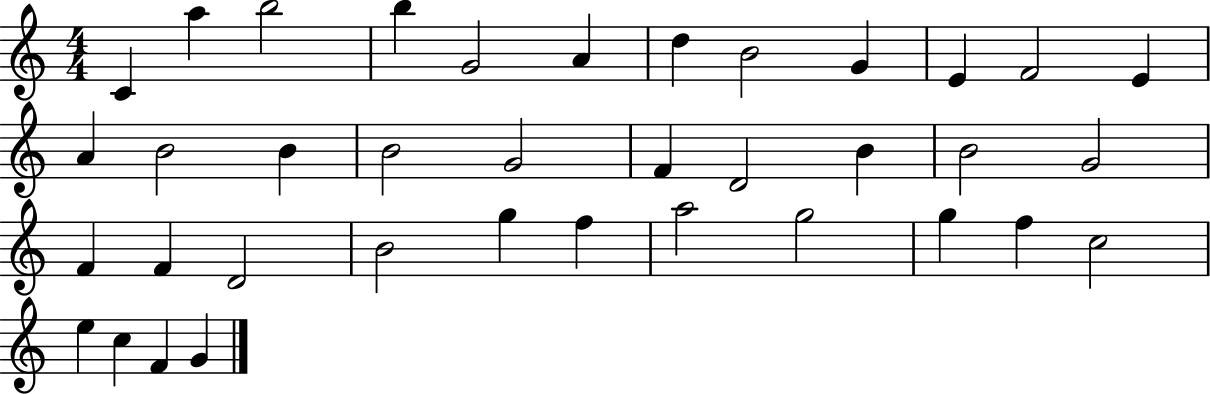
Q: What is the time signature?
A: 4/4